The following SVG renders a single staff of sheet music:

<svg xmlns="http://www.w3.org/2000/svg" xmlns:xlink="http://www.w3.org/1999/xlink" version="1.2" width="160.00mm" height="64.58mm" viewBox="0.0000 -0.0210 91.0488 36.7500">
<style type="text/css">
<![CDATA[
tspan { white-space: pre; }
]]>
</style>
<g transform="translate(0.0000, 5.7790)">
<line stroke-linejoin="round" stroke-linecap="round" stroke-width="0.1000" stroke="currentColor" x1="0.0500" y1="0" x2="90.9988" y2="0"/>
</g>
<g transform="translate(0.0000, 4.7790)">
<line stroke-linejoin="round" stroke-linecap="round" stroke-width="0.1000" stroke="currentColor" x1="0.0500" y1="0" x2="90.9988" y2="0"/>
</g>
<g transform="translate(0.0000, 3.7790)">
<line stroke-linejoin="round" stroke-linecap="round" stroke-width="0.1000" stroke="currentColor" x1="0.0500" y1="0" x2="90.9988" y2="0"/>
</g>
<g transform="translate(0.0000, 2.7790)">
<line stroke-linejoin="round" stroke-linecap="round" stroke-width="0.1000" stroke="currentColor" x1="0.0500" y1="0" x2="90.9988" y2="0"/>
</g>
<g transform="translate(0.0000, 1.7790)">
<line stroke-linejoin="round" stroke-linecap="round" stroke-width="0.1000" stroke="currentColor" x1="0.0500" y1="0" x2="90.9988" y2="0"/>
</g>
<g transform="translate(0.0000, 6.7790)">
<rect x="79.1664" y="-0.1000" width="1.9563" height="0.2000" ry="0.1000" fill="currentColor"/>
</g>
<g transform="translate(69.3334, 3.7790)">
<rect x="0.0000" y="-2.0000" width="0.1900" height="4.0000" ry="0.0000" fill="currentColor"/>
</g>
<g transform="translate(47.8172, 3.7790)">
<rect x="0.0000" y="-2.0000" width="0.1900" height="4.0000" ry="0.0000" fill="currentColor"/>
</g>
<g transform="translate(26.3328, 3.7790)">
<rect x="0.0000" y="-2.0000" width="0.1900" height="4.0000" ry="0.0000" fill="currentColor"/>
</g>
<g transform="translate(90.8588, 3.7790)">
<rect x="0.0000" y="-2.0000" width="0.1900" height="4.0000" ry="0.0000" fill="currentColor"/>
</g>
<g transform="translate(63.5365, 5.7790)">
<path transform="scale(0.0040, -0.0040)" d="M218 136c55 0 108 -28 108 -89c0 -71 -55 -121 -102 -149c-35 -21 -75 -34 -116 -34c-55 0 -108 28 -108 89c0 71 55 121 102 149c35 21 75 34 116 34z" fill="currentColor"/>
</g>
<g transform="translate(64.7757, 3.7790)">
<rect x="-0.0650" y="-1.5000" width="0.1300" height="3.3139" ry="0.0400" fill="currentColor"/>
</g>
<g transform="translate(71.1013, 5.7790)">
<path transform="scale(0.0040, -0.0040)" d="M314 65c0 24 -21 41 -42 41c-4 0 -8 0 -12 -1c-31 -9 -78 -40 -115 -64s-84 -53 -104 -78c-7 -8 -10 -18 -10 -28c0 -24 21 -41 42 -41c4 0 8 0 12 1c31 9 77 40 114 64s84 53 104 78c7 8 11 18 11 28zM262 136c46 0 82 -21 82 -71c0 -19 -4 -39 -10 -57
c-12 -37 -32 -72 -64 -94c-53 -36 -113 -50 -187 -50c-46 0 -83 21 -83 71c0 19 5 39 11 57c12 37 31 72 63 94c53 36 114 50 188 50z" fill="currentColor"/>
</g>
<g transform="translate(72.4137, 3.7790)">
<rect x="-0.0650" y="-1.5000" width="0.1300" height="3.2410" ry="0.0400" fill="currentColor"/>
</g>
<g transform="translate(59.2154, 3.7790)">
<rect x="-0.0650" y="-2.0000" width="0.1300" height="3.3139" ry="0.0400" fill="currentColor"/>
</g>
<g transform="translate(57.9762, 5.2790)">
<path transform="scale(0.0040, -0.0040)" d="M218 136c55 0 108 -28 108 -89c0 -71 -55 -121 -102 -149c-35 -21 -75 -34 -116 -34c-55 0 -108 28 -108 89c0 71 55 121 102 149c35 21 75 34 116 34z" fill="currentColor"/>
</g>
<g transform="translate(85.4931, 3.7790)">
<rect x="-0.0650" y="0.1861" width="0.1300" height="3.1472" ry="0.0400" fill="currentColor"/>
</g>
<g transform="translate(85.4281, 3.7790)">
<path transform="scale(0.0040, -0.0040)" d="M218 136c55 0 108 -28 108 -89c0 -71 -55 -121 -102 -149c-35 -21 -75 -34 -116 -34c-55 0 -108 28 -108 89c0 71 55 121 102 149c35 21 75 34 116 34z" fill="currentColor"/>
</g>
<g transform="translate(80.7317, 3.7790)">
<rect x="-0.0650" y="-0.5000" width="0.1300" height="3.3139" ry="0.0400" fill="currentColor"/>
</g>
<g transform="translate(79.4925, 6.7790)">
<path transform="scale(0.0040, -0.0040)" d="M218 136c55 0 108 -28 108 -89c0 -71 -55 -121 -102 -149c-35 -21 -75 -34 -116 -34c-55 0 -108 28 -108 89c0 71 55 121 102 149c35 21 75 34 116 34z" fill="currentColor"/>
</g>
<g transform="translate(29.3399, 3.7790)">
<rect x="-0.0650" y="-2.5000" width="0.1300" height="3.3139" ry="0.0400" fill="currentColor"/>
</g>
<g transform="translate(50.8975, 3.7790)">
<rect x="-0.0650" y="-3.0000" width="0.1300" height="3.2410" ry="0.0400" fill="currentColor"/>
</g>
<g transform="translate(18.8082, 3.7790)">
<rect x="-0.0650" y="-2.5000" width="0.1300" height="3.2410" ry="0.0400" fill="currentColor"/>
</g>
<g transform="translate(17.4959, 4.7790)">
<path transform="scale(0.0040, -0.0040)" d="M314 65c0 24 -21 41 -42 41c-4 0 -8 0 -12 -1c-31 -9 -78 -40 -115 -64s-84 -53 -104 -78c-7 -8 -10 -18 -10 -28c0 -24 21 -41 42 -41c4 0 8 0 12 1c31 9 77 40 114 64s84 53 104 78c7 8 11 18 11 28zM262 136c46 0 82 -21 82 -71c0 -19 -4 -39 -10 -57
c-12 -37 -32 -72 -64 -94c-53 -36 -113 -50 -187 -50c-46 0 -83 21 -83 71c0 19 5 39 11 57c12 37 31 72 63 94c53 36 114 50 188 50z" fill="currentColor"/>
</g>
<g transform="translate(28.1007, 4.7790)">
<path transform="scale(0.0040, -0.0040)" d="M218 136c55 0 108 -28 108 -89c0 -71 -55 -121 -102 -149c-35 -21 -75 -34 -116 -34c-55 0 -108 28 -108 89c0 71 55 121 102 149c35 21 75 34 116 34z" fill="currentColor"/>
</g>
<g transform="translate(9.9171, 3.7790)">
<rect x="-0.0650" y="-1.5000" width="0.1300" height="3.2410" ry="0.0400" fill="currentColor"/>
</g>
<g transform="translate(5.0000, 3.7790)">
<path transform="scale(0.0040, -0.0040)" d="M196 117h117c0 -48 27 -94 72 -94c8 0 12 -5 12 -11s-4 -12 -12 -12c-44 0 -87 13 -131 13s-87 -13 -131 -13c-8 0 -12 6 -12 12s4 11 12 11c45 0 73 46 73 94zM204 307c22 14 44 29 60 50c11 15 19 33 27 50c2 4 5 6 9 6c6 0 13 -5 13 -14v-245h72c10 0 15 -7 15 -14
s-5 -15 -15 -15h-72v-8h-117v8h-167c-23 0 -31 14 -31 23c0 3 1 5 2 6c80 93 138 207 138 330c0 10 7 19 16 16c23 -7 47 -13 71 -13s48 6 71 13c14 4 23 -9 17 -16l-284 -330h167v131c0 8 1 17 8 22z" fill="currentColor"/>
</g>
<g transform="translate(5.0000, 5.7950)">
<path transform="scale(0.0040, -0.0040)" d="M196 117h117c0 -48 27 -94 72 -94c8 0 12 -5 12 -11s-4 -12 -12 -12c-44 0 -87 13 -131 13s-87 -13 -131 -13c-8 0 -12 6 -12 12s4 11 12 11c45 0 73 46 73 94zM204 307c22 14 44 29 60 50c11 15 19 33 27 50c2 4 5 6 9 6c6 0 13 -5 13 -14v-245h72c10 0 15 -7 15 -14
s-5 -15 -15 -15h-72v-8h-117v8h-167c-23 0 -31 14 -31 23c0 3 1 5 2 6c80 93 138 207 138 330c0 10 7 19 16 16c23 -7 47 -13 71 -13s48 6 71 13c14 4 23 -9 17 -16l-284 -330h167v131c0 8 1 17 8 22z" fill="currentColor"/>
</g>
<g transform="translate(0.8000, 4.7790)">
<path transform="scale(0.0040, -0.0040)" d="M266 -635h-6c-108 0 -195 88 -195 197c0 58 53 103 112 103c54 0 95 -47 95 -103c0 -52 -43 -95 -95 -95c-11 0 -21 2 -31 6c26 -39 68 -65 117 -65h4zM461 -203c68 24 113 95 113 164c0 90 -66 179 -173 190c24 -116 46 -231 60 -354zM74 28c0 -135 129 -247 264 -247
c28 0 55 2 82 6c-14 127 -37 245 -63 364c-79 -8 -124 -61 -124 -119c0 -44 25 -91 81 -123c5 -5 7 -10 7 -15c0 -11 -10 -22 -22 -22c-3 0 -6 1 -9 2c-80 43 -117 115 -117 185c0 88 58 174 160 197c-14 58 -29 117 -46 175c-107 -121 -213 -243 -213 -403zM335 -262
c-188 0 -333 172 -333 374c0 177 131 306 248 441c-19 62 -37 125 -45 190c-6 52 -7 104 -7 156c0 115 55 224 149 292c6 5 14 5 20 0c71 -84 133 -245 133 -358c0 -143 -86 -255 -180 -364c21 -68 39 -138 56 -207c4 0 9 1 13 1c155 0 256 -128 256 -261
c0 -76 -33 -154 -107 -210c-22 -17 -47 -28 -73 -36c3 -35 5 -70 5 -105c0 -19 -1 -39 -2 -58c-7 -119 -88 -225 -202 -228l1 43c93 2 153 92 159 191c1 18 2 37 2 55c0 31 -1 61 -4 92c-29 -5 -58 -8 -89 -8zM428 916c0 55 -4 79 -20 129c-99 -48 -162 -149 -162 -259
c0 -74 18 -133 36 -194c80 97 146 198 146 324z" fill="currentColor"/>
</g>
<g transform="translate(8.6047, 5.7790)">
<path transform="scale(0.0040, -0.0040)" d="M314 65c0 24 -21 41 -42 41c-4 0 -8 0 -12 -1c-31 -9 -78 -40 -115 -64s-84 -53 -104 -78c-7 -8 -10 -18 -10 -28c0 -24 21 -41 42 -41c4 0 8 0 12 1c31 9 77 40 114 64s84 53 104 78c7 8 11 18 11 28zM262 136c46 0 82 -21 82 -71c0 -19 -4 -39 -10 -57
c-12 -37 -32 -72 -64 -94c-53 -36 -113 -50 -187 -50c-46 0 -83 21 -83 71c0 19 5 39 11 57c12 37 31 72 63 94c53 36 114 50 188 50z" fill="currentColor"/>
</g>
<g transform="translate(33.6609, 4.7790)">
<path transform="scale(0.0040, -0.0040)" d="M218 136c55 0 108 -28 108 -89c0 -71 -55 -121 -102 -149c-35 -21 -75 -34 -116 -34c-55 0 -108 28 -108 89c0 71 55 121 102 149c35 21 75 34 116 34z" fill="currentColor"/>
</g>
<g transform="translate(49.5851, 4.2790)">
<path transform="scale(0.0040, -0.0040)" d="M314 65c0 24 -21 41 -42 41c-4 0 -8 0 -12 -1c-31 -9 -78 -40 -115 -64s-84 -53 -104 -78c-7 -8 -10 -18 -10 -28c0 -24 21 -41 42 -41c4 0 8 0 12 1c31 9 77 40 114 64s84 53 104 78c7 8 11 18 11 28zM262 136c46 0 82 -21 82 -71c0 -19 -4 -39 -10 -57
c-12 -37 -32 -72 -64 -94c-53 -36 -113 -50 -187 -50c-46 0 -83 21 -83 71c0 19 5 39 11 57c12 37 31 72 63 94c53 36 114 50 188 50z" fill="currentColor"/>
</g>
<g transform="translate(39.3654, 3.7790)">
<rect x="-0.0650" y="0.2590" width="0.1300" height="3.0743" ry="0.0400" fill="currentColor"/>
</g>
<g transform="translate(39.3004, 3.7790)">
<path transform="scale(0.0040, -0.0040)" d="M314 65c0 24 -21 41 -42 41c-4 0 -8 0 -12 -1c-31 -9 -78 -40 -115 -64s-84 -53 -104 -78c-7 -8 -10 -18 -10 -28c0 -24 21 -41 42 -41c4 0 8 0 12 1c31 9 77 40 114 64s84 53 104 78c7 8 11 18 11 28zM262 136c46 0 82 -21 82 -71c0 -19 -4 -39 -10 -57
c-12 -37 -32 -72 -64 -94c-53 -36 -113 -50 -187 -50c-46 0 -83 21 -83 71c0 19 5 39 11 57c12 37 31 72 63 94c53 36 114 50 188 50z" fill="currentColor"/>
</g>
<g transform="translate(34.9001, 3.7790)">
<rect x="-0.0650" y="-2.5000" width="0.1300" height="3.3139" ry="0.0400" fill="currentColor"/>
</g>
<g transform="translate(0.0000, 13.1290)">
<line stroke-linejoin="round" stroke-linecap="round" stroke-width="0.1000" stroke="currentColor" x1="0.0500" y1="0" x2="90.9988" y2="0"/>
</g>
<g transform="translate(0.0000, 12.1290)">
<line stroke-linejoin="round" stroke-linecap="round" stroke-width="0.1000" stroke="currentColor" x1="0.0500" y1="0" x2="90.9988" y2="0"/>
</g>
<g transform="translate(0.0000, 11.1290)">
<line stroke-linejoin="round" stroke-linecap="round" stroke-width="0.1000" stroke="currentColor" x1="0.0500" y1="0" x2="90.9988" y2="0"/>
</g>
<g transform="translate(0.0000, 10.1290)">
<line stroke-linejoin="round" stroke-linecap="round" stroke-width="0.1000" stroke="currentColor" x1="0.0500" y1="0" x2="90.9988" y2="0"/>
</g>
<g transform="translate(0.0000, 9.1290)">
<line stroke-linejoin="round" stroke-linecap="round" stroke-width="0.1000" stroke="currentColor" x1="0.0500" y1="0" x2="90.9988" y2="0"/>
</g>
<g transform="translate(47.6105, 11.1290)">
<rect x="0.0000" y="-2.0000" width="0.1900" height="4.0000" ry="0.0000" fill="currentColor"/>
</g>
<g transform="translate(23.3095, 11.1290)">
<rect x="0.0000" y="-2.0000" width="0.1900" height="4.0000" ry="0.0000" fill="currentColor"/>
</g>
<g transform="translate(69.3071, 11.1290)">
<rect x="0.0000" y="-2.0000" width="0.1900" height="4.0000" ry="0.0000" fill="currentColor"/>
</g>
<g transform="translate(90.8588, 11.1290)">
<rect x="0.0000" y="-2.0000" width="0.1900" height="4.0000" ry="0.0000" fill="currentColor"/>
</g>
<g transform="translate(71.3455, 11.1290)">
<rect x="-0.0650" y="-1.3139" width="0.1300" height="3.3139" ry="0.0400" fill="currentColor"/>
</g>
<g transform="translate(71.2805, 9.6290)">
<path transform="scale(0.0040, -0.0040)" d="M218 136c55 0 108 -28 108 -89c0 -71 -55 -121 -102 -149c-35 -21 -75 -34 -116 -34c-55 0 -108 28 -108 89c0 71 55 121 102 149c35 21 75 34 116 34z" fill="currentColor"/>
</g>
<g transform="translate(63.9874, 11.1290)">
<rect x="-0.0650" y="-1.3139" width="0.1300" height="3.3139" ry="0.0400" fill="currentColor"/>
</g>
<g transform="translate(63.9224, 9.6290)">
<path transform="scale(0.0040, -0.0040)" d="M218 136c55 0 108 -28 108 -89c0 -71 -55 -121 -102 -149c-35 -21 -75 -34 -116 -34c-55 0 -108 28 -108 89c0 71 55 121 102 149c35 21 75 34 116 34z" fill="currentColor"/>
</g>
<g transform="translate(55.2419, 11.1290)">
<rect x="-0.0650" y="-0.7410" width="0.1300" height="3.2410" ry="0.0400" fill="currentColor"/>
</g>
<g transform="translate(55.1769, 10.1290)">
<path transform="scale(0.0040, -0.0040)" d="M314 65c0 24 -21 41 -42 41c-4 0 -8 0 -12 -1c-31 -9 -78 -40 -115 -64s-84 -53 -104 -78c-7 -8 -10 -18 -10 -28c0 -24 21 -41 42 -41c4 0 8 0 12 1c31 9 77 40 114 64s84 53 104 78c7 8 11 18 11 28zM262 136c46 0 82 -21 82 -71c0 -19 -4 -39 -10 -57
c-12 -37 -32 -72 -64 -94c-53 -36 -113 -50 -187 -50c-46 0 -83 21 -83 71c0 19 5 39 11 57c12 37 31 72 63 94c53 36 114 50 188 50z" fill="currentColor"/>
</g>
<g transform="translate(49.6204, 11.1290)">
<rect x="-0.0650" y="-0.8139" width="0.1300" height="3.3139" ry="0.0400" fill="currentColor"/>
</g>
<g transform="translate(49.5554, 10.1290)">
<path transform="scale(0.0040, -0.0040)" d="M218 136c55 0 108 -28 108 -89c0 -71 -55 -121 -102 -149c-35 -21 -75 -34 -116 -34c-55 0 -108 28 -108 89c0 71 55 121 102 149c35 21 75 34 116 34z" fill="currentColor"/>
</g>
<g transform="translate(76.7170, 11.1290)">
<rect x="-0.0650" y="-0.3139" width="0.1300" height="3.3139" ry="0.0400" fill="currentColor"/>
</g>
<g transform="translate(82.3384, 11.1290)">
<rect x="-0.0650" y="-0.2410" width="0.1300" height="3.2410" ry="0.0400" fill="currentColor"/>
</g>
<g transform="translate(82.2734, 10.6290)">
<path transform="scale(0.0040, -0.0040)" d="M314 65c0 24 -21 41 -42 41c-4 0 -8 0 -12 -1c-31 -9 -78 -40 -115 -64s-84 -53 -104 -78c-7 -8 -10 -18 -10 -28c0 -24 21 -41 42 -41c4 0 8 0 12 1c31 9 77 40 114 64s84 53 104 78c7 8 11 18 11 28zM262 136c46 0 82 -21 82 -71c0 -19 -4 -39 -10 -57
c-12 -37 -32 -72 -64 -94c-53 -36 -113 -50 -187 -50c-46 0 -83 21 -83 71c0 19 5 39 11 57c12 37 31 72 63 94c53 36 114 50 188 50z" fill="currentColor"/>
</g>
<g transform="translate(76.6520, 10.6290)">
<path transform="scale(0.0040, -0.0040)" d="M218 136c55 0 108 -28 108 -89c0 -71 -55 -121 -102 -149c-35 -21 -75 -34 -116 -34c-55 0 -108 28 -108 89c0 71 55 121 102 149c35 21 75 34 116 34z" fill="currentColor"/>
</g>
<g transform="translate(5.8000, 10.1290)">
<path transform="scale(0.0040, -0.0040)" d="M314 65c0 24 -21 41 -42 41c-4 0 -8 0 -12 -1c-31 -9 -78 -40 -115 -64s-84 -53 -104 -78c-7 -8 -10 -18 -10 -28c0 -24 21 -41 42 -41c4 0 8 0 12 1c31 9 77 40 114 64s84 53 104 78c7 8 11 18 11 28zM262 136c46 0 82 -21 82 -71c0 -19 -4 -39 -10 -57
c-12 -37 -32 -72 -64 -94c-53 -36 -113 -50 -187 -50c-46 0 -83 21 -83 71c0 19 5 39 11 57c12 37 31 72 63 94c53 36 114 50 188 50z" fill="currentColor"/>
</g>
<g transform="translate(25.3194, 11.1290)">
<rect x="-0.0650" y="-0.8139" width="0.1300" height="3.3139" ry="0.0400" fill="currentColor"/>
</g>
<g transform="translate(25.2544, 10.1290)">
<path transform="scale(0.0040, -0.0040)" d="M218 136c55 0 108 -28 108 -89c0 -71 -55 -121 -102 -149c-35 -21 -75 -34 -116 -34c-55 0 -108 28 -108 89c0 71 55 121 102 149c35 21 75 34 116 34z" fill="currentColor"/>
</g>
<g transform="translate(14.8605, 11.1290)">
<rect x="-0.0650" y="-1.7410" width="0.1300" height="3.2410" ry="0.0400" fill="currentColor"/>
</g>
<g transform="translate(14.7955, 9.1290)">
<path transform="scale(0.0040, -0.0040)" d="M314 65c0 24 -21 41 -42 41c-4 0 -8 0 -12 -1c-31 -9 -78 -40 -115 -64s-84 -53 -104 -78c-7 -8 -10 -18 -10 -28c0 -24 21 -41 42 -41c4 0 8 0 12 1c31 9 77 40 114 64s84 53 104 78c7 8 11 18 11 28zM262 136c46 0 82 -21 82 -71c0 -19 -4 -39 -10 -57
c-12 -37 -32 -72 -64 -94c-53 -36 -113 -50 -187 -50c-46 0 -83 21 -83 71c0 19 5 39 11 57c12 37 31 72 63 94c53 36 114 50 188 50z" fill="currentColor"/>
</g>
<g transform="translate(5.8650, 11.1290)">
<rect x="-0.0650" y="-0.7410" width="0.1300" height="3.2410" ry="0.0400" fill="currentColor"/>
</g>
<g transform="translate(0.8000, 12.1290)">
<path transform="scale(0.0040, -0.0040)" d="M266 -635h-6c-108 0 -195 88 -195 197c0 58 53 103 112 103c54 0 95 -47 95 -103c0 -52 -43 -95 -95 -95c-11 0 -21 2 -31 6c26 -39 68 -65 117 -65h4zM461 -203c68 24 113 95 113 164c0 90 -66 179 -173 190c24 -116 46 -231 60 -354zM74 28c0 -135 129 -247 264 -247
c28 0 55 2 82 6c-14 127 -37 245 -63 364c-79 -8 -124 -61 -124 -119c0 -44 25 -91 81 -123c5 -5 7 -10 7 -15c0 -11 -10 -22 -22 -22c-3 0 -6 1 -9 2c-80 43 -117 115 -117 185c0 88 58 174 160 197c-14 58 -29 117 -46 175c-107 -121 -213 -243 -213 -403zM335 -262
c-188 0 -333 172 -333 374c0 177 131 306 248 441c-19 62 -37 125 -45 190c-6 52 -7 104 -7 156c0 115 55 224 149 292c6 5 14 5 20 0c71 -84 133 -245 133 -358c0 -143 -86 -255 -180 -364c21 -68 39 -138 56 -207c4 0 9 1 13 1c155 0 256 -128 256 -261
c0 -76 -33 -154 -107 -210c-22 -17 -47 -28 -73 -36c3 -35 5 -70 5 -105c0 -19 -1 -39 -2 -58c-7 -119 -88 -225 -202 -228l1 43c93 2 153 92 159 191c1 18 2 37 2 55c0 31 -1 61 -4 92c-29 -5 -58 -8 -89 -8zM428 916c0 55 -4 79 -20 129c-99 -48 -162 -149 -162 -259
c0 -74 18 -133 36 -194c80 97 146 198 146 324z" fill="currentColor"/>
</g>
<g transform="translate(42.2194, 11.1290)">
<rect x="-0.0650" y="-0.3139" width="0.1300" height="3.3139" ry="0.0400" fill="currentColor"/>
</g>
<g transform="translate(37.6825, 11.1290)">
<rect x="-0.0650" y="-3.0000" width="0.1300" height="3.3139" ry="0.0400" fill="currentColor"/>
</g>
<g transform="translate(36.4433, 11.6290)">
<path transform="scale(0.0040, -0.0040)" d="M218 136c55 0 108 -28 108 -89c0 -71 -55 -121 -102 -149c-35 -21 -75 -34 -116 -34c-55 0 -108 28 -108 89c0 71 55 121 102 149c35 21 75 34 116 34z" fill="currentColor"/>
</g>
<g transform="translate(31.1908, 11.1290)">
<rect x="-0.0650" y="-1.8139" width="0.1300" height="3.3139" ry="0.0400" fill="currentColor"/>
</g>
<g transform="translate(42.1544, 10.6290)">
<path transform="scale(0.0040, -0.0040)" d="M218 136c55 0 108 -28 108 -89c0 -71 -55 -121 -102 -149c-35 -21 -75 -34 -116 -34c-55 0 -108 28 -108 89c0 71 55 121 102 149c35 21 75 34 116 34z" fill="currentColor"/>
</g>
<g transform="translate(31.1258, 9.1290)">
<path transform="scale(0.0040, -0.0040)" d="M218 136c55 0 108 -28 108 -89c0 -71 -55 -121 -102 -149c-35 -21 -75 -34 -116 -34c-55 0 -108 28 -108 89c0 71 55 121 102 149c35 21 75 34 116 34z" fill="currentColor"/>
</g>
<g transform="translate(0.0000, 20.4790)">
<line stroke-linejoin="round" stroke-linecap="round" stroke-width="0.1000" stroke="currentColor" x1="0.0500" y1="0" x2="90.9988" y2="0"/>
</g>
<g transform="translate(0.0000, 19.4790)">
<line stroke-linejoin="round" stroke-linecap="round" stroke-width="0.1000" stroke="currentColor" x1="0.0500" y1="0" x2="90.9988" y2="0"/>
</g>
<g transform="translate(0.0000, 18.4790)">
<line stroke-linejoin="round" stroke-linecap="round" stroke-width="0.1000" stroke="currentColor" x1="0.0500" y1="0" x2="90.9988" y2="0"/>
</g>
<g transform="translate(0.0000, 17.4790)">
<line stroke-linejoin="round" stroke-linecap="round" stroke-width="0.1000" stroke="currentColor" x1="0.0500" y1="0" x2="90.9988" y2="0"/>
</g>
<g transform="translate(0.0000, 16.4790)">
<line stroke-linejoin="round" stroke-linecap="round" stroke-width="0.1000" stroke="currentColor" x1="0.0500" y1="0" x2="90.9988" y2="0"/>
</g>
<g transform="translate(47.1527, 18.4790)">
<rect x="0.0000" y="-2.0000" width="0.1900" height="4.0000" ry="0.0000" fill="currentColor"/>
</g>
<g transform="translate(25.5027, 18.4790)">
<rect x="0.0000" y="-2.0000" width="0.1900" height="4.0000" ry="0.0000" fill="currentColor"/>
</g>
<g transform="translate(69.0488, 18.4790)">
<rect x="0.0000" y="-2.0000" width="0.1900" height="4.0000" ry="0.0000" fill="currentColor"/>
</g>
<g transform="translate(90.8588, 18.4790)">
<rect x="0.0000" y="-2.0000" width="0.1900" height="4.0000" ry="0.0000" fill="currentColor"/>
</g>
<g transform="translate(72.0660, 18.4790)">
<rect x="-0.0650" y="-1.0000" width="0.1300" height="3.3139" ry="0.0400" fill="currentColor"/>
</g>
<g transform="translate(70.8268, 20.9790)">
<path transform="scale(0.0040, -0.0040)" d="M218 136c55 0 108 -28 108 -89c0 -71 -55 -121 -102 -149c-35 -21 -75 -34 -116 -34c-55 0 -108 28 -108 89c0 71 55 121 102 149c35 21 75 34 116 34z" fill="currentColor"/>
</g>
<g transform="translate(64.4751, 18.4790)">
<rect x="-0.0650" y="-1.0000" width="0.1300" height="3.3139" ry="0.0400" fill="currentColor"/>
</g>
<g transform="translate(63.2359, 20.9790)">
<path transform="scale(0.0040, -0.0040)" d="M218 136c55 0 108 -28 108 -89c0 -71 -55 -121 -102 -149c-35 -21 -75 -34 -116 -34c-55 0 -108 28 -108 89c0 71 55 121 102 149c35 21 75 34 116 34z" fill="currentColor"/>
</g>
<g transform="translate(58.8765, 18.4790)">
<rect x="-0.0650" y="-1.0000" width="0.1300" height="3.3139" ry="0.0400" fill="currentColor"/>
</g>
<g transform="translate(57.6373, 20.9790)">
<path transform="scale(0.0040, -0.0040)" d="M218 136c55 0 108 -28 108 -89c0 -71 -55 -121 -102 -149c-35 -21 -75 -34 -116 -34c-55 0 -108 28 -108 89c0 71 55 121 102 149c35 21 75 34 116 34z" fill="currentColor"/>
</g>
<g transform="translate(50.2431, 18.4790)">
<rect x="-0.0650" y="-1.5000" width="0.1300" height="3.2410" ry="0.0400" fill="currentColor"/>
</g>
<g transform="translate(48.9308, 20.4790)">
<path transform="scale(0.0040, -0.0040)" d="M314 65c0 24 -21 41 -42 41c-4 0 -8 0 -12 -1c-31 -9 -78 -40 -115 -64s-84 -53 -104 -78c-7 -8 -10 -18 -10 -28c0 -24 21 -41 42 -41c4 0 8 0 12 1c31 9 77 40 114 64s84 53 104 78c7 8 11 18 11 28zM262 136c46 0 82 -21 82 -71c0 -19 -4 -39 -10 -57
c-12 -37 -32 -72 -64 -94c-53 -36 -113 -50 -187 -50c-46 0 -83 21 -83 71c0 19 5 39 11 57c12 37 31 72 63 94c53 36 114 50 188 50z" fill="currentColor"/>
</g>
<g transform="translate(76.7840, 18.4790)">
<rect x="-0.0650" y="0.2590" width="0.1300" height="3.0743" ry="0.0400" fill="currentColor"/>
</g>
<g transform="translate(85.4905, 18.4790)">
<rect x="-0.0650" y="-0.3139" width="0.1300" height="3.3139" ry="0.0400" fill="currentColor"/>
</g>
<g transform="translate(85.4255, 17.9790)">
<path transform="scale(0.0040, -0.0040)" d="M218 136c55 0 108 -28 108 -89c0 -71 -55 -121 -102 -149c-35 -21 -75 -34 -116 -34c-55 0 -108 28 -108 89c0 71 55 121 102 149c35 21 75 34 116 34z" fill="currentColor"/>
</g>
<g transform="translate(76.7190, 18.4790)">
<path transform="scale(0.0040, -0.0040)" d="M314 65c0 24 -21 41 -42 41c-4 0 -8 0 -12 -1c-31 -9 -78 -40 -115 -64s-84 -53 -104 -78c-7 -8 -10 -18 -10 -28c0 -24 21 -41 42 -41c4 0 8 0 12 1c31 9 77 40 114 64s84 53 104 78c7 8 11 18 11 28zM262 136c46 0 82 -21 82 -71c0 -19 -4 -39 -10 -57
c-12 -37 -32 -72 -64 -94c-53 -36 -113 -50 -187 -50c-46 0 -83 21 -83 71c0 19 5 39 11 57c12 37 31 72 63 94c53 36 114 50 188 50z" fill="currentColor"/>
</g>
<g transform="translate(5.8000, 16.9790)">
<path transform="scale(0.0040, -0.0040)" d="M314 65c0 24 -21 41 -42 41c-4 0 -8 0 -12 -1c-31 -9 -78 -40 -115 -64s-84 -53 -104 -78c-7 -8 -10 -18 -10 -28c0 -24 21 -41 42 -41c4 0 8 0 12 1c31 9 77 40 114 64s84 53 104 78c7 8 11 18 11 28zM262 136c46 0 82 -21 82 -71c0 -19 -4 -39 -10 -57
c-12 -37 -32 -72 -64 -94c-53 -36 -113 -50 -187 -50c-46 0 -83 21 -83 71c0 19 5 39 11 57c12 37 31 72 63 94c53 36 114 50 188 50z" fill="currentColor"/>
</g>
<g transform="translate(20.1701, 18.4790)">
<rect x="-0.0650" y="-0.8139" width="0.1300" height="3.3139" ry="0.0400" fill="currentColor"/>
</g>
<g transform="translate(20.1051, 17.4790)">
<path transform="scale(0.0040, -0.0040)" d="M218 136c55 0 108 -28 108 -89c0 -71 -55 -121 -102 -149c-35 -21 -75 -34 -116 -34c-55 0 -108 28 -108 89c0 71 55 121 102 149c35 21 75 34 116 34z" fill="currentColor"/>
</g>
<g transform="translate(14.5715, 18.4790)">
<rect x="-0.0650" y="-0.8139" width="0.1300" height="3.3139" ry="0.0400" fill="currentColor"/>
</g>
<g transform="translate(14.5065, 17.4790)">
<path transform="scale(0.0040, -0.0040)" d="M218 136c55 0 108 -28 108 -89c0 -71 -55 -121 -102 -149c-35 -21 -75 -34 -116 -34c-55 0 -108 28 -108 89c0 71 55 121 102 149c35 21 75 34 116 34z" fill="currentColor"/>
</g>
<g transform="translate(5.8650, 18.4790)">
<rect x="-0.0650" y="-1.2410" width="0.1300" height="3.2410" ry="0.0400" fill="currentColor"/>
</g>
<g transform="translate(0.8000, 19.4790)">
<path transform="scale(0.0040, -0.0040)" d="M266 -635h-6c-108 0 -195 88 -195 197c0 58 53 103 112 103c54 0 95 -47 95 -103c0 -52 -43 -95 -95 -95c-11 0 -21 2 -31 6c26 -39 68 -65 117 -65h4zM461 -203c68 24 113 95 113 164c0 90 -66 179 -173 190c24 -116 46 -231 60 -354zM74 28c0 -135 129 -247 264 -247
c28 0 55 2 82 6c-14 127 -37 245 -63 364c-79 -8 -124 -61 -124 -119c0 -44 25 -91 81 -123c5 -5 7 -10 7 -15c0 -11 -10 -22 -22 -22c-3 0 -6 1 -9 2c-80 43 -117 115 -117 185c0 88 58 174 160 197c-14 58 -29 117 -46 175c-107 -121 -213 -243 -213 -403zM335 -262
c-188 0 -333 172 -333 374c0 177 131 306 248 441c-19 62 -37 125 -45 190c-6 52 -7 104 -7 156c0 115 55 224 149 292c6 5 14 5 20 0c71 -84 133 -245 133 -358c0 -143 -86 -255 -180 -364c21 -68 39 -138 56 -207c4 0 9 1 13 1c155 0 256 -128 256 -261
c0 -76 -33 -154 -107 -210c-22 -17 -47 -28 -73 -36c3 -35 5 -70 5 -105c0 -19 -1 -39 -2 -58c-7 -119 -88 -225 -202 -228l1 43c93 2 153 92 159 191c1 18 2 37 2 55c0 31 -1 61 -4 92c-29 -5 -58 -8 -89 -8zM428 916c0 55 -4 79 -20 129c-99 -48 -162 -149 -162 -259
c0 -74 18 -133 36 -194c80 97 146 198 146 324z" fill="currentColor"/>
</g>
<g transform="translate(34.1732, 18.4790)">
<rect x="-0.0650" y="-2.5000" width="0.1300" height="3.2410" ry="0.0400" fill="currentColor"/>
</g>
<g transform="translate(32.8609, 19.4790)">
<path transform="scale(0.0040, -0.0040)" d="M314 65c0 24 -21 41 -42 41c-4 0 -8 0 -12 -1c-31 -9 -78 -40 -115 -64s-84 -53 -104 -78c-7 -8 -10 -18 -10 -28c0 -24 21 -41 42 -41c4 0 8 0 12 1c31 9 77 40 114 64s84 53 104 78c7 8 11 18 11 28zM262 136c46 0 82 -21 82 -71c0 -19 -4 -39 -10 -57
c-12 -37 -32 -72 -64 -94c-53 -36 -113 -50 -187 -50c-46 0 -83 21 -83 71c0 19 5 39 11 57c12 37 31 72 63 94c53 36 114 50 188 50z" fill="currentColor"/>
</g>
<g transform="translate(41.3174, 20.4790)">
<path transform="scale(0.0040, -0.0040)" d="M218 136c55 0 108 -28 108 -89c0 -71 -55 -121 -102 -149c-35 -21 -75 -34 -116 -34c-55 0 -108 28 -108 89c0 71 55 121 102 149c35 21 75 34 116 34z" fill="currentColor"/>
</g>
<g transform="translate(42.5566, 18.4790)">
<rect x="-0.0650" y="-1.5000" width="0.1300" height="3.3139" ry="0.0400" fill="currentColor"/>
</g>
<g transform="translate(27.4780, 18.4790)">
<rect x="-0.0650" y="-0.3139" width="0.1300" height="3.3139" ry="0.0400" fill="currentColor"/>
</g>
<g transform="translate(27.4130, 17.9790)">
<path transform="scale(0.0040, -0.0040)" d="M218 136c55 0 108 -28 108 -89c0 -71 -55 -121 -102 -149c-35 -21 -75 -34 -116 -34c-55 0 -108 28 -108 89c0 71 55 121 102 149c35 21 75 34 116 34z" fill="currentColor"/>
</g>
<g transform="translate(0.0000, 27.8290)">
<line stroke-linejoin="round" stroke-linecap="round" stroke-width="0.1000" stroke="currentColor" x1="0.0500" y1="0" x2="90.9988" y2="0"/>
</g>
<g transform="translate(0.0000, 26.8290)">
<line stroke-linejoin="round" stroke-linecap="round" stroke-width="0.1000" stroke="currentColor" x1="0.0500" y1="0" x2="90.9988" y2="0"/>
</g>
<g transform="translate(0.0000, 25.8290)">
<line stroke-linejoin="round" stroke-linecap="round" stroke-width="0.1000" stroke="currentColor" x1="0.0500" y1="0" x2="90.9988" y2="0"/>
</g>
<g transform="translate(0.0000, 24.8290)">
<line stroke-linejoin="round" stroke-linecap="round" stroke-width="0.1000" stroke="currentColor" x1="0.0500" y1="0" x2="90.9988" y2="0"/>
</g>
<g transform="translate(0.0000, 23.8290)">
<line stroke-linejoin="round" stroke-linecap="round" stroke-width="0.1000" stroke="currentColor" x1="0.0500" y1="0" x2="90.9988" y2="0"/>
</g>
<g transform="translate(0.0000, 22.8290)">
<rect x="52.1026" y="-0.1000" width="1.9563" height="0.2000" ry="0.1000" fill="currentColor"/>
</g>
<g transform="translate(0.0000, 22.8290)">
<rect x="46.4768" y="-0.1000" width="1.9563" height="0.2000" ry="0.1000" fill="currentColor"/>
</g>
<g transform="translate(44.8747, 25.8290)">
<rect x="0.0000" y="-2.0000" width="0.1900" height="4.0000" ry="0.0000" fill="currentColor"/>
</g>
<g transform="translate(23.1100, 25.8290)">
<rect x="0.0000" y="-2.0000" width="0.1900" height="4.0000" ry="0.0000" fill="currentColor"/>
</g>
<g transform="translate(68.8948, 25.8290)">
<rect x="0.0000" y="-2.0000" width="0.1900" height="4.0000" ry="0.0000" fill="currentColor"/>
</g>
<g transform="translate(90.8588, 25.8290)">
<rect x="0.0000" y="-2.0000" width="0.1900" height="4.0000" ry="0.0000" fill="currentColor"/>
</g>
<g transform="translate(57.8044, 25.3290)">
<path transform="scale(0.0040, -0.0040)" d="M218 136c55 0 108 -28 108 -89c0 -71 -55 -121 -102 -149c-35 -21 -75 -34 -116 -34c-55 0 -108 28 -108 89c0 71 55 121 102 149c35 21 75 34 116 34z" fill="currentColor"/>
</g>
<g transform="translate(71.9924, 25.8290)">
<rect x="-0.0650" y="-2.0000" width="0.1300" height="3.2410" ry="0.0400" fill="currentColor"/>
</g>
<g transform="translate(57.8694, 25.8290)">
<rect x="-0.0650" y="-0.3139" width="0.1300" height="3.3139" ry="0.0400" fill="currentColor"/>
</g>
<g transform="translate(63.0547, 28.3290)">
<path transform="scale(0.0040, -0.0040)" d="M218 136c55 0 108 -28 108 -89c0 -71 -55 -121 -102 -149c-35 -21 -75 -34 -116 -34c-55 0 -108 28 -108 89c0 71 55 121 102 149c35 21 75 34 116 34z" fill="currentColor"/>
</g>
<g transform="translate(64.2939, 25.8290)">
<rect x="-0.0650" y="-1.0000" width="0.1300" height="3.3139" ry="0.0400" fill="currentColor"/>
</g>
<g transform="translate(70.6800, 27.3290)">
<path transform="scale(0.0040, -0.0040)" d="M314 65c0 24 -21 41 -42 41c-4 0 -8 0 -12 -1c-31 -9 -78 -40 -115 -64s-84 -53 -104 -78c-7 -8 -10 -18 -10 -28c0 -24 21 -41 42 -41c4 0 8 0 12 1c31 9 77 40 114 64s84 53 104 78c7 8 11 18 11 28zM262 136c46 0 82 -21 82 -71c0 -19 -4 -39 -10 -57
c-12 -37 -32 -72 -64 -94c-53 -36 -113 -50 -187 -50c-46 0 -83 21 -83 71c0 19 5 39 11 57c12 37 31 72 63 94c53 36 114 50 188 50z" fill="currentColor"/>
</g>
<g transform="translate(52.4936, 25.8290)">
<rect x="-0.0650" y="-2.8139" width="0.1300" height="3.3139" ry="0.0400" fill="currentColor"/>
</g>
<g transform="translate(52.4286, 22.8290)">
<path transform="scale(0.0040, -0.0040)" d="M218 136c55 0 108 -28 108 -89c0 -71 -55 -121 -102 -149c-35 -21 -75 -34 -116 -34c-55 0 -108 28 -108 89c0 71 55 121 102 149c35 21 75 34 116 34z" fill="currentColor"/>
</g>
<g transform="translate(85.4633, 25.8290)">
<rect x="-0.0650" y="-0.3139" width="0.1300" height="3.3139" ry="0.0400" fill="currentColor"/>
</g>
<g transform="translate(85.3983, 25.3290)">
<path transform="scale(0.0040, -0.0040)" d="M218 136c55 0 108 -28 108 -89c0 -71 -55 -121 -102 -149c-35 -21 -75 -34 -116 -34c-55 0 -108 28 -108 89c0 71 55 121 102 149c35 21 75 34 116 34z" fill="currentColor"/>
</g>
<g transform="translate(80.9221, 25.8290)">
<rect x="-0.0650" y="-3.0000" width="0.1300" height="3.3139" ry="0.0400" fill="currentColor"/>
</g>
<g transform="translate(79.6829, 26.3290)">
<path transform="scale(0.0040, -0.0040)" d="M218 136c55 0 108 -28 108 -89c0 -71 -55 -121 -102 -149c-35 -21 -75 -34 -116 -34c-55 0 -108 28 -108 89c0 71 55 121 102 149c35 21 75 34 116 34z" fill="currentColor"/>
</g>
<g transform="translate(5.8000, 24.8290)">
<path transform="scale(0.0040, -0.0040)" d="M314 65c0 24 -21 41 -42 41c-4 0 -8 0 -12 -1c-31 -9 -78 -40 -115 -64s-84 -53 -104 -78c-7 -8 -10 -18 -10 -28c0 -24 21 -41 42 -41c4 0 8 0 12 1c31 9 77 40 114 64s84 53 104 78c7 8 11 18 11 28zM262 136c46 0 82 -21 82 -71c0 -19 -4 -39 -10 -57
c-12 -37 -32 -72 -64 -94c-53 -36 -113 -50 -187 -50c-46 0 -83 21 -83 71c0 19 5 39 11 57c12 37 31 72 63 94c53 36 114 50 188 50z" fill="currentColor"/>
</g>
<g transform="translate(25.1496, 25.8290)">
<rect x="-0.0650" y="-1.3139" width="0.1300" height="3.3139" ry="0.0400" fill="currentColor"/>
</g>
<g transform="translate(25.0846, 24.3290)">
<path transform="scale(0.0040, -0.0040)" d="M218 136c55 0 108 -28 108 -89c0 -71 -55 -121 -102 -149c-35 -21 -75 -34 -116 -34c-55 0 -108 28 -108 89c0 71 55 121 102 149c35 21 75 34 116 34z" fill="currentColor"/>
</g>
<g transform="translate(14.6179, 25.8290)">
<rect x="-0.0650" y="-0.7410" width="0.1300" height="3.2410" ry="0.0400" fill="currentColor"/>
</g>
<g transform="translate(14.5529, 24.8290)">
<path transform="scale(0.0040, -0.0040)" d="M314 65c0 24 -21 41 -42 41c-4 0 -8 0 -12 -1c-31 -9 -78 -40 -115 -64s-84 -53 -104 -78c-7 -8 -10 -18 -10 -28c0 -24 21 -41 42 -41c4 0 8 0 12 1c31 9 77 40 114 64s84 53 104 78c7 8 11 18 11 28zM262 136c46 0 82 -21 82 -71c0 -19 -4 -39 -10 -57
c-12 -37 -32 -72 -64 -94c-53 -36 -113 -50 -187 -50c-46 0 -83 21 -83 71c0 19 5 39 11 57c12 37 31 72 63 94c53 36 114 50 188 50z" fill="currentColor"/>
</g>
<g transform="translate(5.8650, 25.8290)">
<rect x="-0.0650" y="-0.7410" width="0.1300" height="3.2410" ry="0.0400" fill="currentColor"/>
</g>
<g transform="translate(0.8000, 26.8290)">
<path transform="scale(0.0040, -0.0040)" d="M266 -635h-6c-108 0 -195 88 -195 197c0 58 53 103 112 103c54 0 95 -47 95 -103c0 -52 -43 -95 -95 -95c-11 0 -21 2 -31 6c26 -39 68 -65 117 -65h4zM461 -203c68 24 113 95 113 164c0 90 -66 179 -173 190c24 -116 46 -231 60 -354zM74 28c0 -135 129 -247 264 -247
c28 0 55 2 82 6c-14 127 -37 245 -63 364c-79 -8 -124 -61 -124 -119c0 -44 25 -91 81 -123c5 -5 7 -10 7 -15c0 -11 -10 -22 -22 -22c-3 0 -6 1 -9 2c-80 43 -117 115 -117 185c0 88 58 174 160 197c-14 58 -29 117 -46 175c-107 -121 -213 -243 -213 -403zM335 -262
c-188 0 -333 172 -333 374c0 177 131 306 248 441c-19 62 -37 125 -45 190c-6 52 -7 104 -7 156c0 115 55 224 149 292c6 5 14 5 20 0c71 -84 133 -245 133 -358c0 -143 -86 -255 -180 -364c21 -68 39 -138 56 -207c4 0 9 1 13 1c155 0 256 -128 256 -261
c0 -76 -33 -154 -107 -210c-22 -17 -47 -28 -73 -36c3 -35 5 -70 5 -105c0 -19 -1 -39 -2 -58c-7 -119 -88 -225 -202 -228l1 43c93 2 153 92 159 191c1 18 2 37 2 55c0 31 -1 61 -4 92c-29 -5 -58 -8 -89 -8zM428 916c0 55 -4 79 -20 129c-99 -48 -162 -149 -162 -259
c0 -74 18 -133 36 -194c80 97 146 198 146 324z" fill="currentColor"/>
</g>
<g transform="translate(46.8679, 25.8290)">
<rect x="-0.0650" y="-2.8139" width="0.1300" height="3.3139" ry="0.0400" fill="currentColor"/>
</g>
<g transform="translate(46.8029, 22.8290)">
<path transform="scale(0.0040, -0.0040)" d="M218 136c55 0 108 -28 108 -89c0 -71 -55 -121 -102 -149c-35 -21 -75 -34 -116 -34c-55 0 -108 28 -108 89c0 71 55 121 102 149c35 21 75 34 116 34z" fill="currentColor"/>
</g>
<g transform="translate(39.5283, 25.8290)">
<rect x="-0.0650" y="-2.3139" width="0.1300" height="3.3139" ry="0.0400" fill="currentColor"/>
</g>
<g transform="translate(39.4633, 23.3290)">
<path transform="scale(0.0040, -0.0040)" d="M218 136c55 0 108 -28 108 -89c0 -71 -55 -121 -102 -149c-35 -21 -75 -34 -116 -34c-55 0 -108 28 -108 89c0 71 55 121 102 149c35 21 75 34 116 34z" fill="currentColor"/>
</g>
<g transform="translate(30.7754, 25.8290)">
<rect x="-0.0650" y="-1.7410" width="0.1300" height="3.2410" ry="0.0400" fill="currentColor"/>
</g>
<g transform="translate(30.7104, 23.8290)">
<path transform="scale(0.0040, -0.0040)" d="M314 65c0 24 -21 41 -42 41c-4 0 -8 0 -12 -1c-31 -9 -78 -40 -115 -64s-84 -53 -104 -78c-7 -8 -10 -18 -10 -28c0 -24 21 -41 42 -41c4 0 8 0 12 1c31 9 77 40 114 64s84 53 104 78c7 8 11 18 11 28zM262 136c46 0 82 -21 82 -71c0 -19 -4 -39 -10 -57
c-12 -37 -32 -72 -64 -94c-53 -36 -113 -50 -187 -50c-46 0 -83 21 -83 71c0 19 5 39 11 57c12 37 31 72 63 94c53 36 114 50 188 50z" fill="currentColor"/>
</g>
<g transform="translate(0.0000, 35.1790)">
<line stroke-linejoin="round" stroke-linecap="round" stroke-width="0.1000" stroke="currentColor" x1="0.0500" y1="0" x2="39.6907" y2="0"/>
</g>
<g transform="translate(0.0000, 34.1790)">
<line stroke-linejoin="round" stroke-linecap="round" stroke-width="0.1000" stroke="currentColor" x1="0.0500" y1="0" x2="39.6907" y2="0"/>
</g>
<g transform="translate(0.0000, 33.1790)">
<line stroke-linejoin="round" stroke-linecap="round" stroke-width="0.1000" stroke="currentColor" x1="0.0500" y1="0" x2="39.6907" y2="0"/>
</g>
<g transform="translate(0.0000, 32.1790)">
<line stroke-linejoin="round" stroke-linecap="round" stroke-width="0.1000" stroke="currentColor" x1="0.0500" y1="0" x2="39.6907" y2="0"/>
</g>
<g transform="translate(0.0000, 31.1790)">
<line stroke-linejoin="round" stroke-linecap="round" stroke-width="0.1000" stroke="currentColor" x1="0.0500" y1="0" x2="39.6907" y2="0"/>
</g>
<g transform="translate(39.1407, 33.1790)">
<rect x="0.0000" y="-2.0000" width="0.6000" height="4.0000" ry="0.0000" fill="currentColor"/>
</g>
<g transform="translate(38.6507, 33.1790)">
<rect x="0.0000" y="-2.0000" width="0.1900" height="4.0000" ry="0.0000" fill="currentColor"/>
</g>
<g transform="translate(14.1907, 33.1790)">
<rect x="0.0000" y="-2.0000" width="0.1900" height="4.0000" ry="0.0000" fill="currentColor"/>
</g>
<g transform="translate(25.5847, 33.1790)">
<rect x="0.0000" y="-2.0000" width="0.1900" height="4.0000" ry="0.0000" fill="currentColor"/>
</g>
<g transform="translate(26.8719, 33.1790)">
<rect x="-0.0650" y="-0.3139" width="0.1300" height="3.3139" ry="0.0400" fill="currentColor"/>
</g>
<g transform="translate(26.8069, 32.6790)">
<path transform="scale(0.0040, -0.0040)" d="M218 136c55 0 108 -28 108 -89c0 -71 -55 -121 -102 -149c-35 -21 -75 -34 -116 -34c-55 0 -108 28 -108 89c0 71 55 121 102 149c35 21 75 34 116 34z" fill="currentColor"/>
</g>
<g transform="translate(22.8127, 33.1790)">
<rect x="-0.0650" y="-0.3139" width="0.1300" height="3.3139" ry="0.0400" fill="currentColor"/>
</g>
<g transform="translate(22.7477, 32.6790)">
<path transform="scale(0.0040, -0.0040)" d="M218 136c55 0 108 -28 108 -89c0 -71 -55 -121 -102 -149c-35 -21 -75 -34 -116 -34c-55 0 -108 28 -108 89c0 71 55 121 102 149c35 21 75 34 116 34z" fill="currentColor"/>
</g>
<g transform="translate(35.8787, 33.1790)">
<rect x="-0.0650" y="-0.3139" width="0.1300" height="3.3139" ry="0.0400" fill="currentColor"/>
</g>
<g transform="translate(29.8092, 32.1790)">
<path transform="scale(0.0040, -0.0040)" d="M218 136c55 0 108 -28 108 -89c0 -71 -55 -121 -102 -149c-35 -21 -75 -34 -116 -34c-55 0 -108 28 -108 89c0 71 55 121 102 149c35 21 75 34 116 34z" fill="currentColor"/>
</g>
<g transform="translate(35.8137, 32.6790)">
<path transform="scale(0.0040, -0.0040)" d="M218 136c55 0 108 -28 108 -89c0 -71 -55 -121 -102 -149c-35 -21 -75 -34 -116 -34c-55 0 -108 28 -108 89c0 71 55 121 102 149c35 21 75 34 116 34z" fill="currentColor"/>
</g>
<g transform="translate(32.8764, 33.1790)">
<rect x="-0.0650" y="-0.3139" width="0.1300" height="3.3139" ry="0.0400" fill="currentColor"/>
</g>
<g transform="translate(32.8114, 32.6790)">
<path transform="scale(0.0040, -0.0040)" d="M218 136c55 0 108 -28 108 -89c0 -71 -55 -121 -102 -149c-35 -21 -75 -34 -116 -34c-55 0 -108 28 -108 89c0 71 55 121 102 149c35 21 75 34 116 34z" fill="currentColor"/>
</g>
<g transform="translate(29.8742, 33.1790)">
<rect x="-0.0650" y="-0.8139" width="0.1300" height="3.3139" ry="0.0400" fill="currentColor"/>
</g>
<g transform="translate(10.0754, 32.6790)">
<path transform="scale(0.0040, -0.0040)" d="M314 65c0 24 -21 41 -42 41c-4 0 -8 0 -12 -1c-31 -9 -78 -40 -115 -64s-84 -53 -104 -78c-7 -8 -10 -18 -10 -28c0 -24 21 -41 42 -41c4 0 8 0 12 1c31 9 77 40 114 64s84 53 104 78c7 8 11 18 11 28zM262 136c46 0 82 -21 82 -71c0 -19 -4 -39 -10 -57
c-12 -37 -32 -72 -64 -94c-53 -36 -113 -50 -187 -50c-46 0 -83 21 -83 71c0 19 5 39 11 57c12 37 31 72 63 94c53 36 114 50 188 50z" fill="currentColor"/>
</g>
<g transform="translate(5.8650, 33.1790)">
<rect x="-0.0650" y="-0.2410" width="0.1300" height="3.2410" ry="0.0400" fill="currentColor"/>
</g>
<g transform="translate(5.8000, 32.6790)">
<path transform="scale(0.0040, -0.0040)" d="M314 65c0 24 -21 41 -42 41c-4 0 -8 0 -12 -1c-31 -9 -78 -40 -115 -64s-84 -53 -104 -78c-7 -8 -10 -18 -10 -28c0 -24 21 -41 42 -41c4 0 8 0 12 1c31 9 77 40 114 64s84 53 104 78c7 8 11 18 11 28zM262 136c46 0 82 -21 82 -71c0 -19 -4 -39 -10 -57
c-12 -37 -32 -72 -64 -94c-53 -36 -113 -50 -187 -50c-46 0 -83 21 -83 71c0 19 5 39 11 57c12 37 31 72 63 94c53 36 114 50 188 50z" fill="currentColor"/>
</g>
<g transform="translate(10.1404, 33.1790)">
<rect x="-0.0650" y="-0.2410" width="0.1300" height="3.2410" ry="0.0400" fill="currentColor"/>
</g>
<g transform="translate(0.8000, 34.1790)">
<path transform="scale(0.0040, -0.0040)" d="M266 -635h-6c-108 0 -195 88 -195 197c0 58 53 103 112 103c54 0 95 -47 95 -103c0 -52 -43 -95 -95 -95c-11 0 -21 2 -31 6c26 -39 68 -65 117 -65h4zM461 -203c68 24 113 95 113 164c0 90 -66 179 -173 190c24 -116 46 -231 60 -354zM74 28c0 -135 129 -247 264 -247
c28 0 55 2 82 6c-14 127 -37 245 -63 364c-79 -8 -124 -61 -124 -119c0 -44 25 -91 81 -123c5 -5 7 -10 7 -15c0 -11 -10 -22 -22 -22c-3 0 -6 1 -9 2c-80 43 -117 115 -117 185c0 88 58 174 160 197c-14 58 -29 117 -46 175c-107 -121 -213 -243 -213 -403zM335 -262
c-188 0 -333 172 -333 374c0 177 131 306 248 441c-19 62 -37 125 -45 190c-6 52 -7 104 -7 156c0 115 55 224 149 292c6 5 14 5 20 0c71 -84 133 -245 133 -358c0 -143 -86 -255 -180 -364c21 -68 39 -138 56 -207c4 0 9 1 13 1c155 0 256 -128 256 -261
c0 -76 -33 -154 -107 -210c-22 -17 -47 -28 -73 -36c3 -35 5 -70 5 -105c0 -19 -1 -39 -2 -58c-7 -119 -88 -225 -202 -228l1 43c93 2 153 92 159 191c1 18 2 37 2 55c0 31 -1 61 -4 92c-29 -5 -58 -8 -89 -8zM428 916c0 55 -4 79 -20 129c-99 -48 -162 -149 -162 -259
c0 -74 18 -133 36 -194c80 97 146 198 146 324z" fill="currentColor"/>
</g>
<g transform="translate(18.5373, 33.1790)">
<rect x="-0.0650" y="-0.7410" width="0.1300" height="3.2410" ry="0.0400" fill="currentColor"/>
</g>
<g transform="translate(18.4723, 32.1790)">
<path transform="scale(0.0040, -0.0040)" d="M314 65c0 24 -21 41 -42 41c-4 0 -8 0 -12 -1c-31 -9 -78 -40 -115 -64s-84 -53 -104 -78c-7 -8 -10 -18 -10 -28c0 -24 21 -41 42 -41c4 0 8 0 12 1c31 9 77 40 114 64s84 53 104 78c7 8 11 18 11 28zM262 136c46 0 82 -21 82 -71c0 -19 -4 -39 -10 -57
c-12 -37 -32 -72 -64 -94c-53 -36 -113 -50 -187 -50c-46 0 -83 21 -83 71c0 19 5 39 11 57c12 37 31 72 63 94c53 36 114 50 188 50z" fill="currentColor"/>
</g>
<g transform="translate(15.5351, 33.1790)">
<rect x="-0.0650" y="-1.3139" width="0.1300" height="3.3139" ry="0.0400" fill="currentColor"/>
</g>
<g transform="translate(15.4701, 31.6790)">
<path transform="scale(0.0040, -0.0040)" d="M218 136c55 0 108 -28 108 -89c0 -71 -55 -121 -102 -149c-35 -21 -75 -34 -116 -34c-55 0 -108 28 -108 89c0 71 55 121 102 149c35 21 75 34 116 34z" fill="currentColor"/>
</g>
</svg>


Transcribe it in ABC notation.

X:1
T:
M:4/4
L:1/8
K:C
E4 G4 | G2 G2 B4 | A4 F2 E2 | E4 C2 B2 |
d4 f4 | d2 f2 A2 c2 | d2 d4 e2 | e2 c2 c4 |
e4 d2 d2 | c2 G4 E2 | E4 D2 D2 | D2 B4 c2 |
d4 d4 | e2 f4 g2 | a2 a2 c2 D2 | F4 A2 c2 |
c4 c4 | e2 d4 c2 | c2 d2 c2 c2 |]